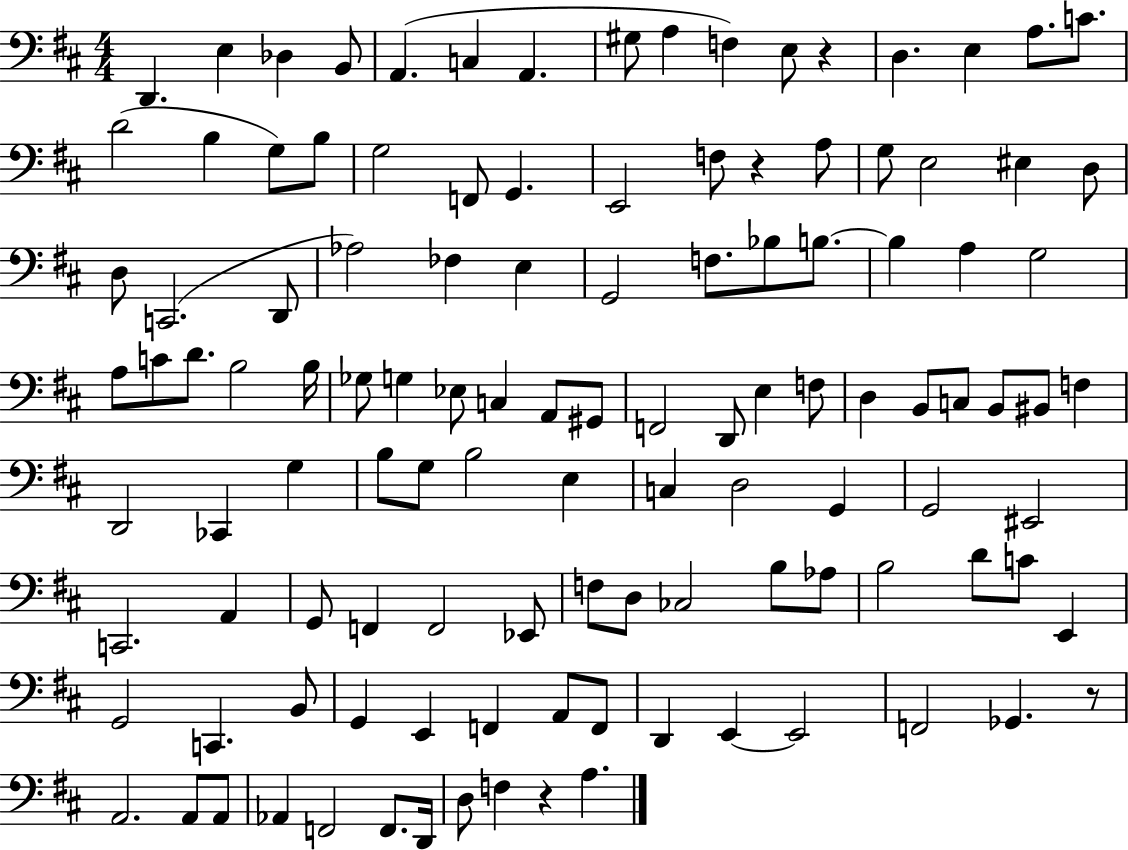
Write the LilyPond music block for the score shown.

{
  \clef bass
  \numericTimeSignature
  \time 4/4
  \key d \major
  d,4. e4 des4 b,8 | a,4.( c4 a,4. | gis8 a4 f4) e8 r4 | d4. e4 a8. c'8. | \break d'2( b4 g8) b8 | g2 f,8 g,4. | e,2 f8 r4 a8 | g8 e2 eis4 d8 | \break d8 c,2.( d,8 | aes2) fes4 e4 | g,2 f8. bes8 b8.~ | b4 a4 g2 | \break a8 c'8 d'8. b2 b16 | ges8 g4 ees8 c4 a,8 gis,8 | f,2 d,8 e4 f8 | d4 b,8 c8 b,8 bis,8 f4 | \break d,2 ces,4 g4 | b8 g8 b2 e4 | c4 d2 g,4 | g,2 eis,2 | \break c,2. a,4 | g,8 f,4 f,2 ees,8 | f8 d8 ces2 b8 aes8 | b2 d'8 c'8 e,4 | \break g,2 c,4. b,8 | g,4 e,4 f,4 a,8 f,8 | d,4 e,4~ e,2 | f,2 ges,4. r8 | \break a,2. a,8 a,8 | aes,4 f,2 f,8. d,16 | d8 f4 r4 a4. | \bar "|."
}